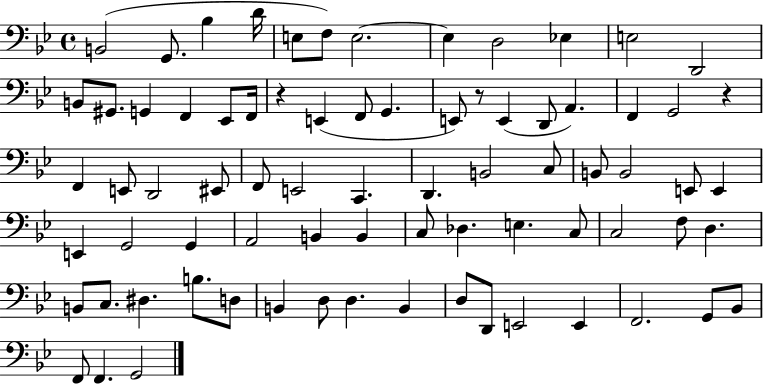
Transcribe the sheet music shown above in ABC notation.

X:1
T:
M:C
L:1/8
K:Bb clef=bass
(=B,,4 G,,3/2 _B,2 D/2 | =E, F,) =E,6- | =E,2 D,4 _E,2 | =E,4 D,,4 |
=B,, ^G,,3/2 =G,,2 F,,2 E,, F,,/2 | z2 (=E,,2 F,, G,,3 | =E,,) z (=E,,2 D,, A,,3) | F,,2 G,,4 z2 |
F,,2 =E,, D,,4 ^E,, | F,, =E,,4 C,,3 | D,,3 =B,,4 C, | =B,, =B,,4 =E,, =E,,2 |
=E,,2 G,,4 G,,2 | A,,4 =B,,2 =B,,2 | C, _D,3 =E,3 C, | C,4 F, D,3 |
=B,, C,3/2 ^D,3 =B,3/2 =D, | =B,,2 D, D,3 =B,,2 | D, D,, =E,,4 =E,,2 | F,,6 G,, B,, |
F,, F,,3 G,,4 |]